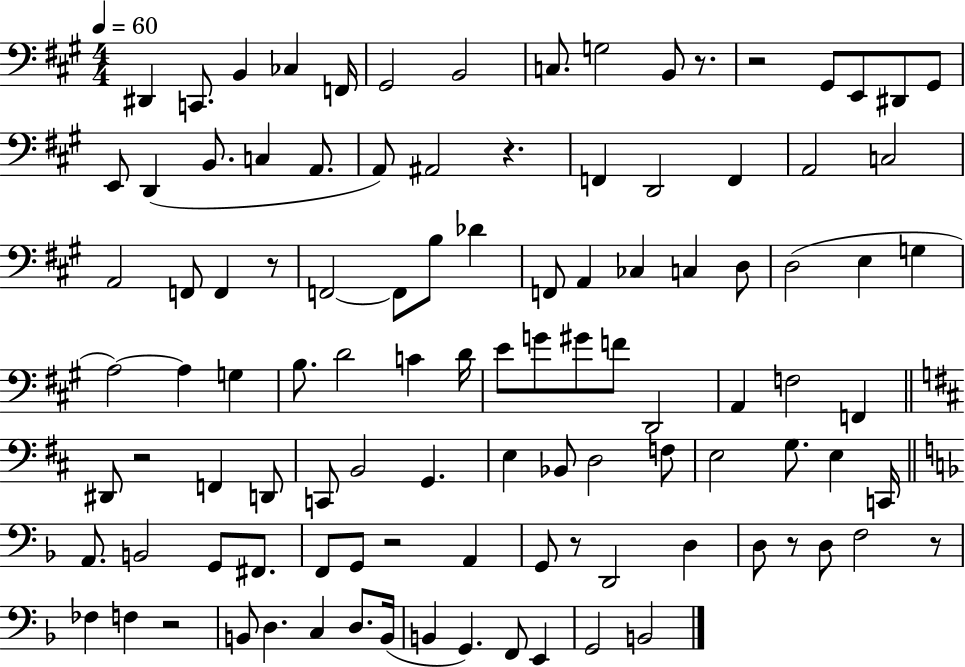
X:1
T:
M:4/4
L:1/8
Q:1/4=60
K:A clef=bass
^D,,2 =C,,3/2 B,,2 _C,2 =F,,/2 | G,,4 B,,4 | =C,3/2 =G,4 B,, z3/2 | z4 G,, E,, ^D,, G,, |
E,, (D,,2 B,,3/2 =C,2 A,,3/2 | A,,) ^A,,4 z3 | =F,,2 D,,4 =F,,2 | A,,4 =C,4 |
A,,4 =F,, =F,,2 z | =F,,4- =F,, B, _D2 | =F,, A,,2 _C,2 =C,2 D, | (D,4 E,2 =G,2 |
A,4-) A,2 =G,2 | B,3/2 D4 =C2 D/2 | E =G ^G =F D,,4 | A,,2 =F,4 =F,,2 ||
K:D clef=bass
^D,, z4 =F,,2 =D,, | =C,, B,,4 G,,3 | E,2 _B,, D,4 =F, | E,4 G,3/2 E,2 =C,,/2 ||
K:F clef=bass
A,,3/2 =B,,4 G,, ^F,,3/2 | F,, G,, z4 A,,2 | G,, z D,,4 D,2 | D, z D, F,4 z |
_F,2 =F,2 z4 | =B,, D,3 C,2 D,3/2 (=B,,/2 | =B,,2 G,,3) F,, E,,2 | G,,4 =B,,4 |]